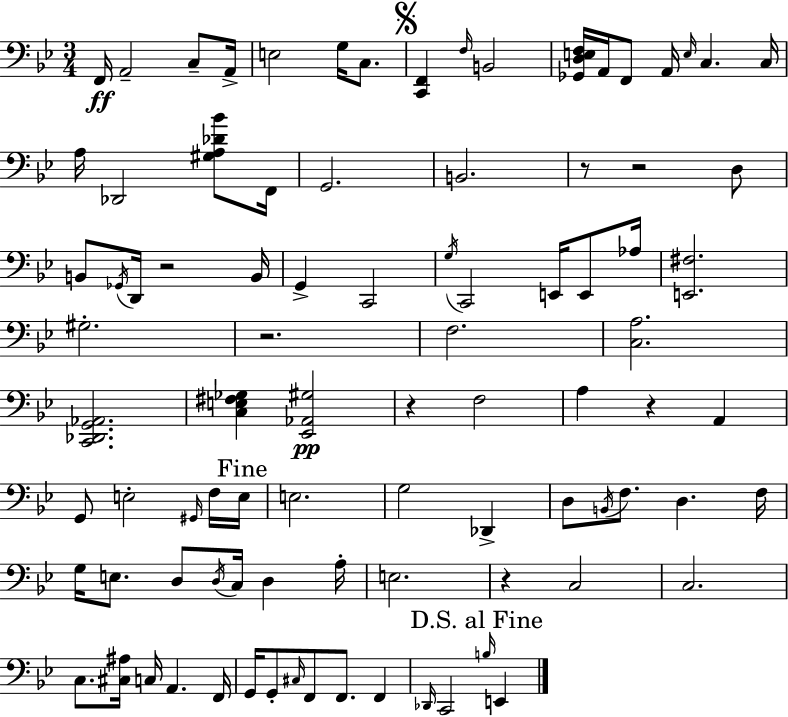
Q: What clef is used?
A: bass